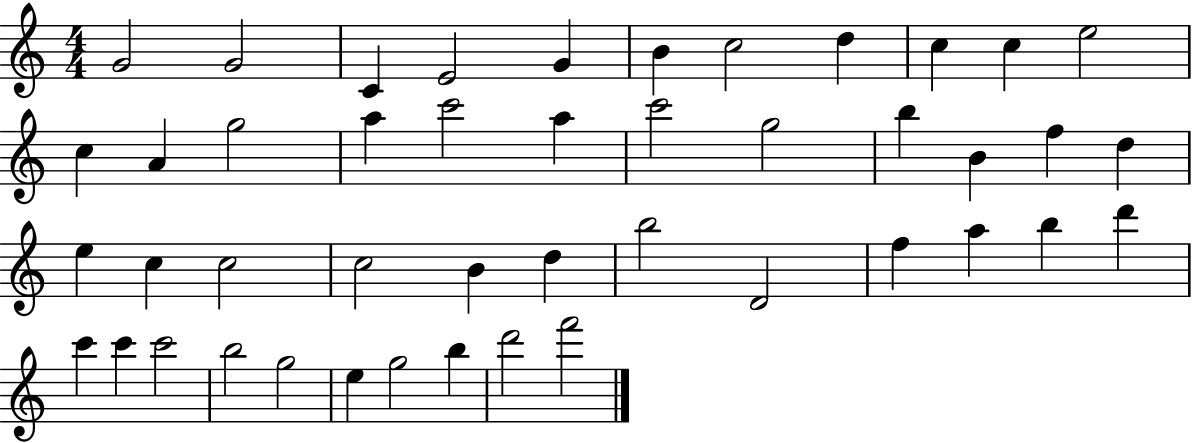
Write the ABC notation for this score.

X:1
T:
M:4/4
L:1/8
K:C
G4 G4 | C2 E4 G2 | B2 c4 d2 | c2 c2 e4 |
c2 A2 g4 | a2 c'4 a2 | c'4 g4 | b2 B2 f2 d2 |
e2 c2 c4 | c4 B2 d2 | b4 D4 | f2 a2 b2 d'2 |
c'2 c'2 c'4 | b4 g4 | e2 g4 b2 | d'4 f'4 |]